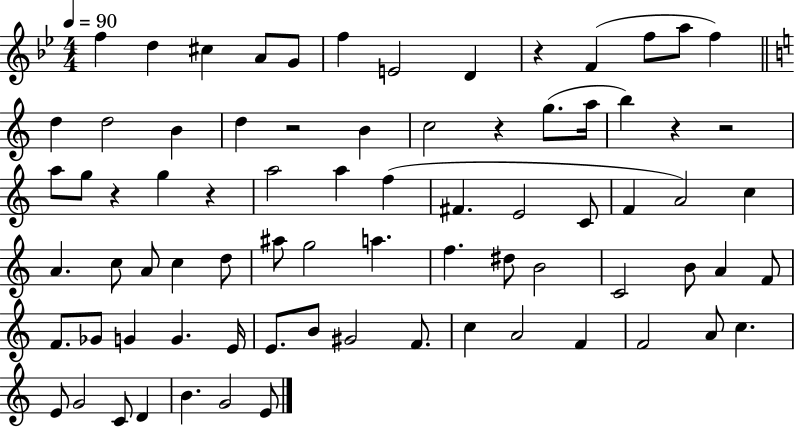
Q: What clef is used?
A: treble